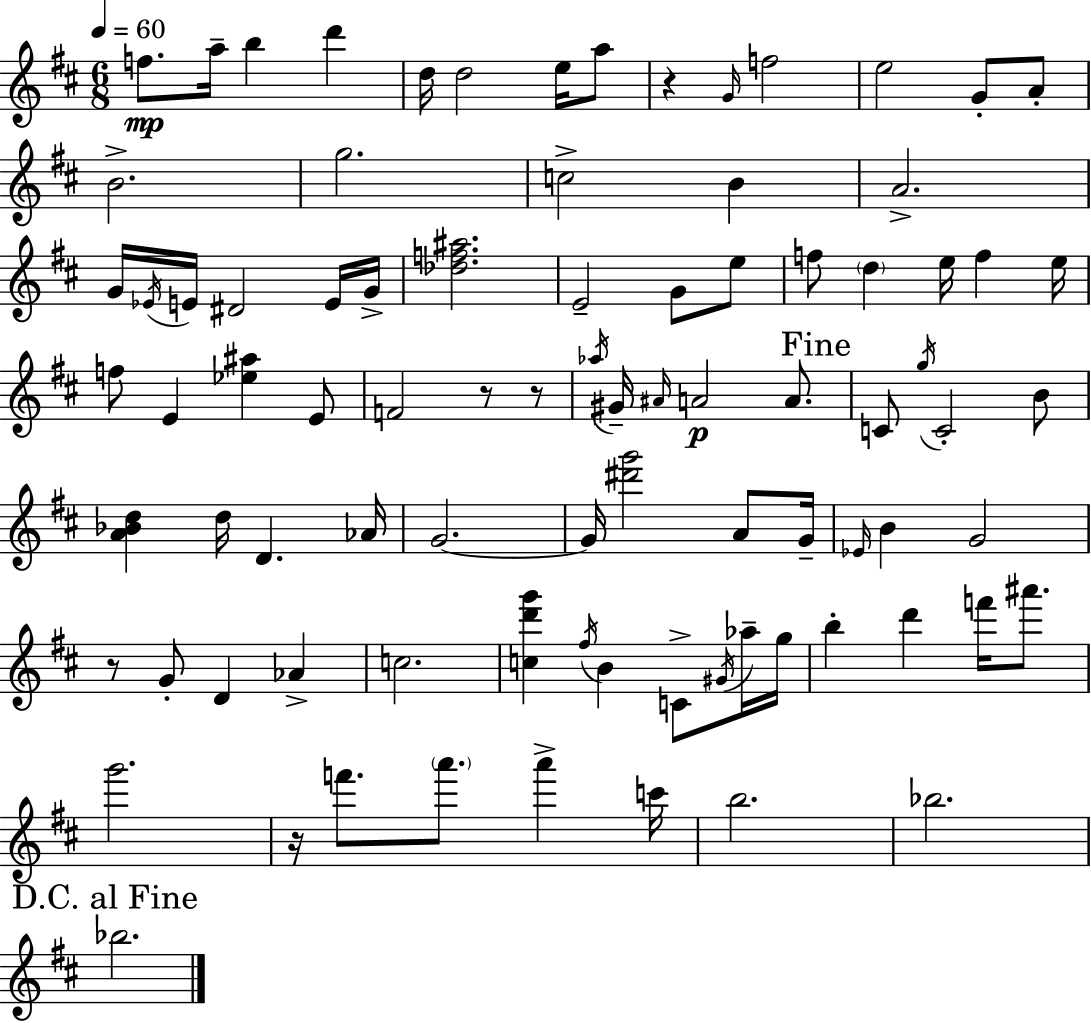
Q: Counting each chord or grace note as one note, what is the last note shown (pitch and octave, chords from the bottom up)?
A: Bb5